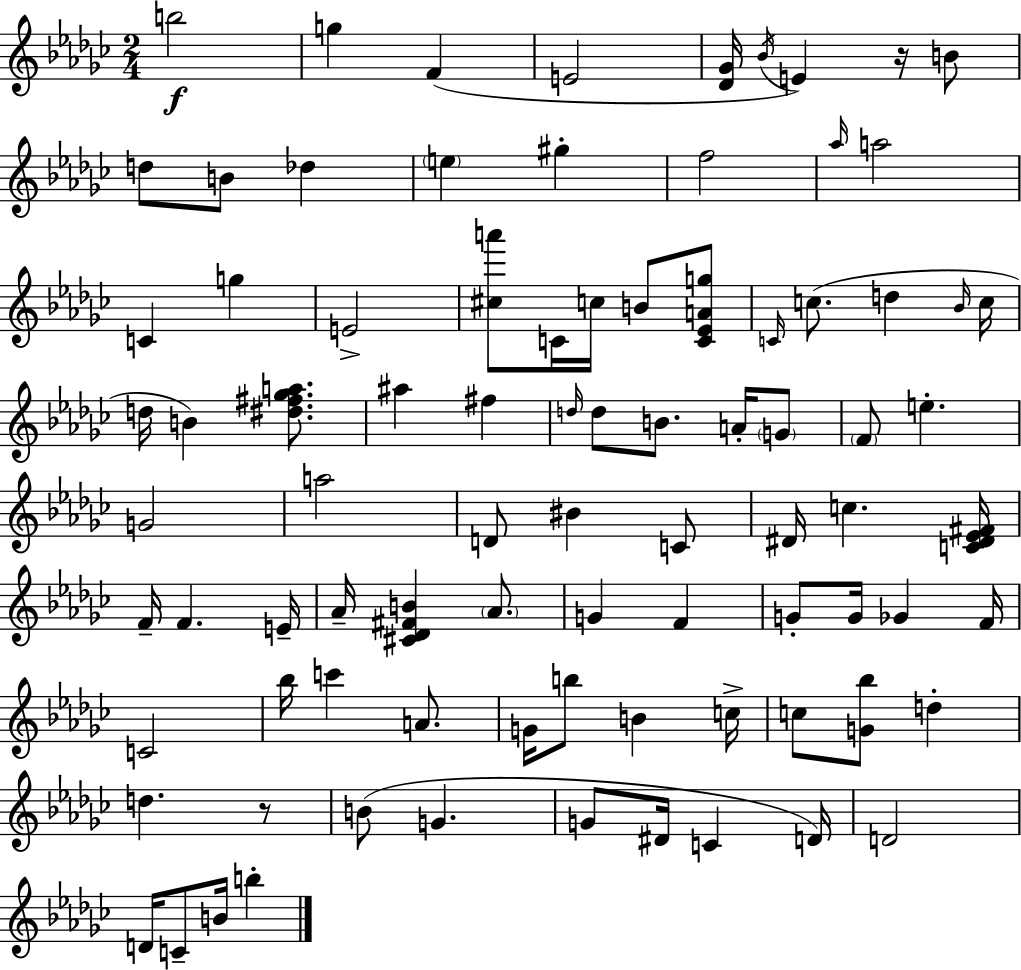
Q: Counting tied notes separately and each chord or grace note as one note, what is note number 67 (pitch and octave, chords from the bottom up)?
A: B5